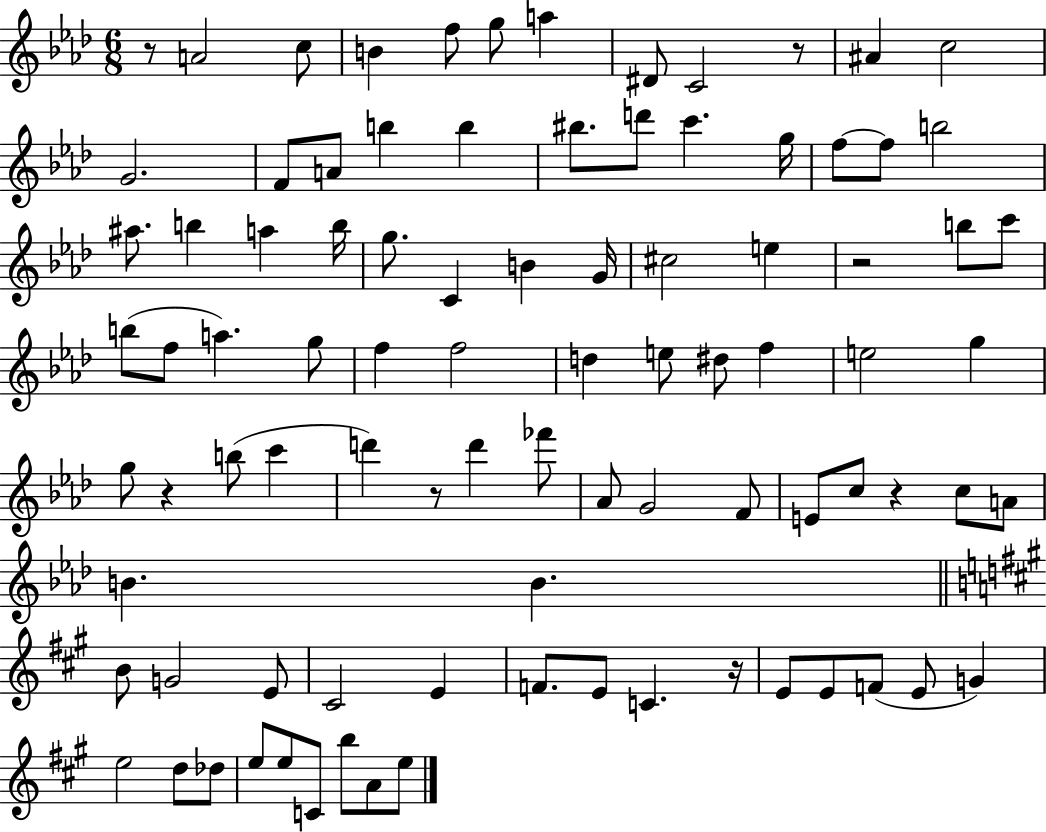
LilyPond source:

{
  \clef treble
  \numericTimeSignature
  \time 6/8
  \key aes \major
  r8 a'2 c''8 | b'4 f''8 g''8 a''4 | dis'8 c'2 r8 | ais'4 c''2 | \break g'2. | f'8 a'8 b''4 b''4 | bis''8. d'''8 c'''4. g''16 | f''8~ f''8 b''2 | \break ais''8. b''4 a''4 b''16 | g''8. c'4 b'4 g'16 | cis''2 e''4 | r2 b''8 c'''8 | \break b''8( f''8 a''4.) g''8 | f''4 f''2 | d''4 e''8 dis''8 f''4 | e''2 g''4 | \break g''8 r4 b''8( c'''4 | d'''4) r8 d'''4 fes'''8 | aes'8 g'2 f'8 | e'8 c''8 r4 c''8 a'8 | \break b'4. b'4. | \bar "||" \break \key a \major b'8 g'2 e'8 | cis'2 e'4 | f'8. e'8 c'4. r16 | e'8 e'8 f'8( e'8 g'4) | \break e''2 d''8 des''8 | e''8 e''8 c'8 b''8 a'8 e''8 | \bar "|."
}